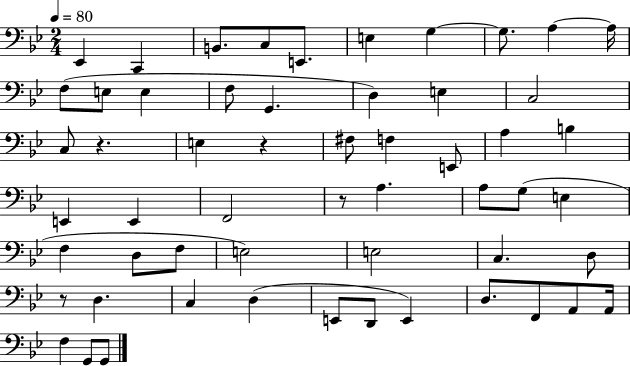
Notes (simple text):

Eb2/q C2/q B2/e. C3/e E2/e. E3/q G3/q G3/e. A3/q A3/s F3/e E3/e E3/q F3/e G2/q. D3/q E3/q C3/h C3/e R/q. E3/q R/q F#3/e F3/q E2/e A3/q B3/q E2/q E2/q F2/h R/e A3/q. A3/e G3/e E3/q F3/q D3/e F3/e E3/h E3/h C3/q. D3/e R/e D3/q. C3/q D3/q E2/e D2/e E2/q D3/e. F2/e A2/e A2/s F3/q G2/e G2/e